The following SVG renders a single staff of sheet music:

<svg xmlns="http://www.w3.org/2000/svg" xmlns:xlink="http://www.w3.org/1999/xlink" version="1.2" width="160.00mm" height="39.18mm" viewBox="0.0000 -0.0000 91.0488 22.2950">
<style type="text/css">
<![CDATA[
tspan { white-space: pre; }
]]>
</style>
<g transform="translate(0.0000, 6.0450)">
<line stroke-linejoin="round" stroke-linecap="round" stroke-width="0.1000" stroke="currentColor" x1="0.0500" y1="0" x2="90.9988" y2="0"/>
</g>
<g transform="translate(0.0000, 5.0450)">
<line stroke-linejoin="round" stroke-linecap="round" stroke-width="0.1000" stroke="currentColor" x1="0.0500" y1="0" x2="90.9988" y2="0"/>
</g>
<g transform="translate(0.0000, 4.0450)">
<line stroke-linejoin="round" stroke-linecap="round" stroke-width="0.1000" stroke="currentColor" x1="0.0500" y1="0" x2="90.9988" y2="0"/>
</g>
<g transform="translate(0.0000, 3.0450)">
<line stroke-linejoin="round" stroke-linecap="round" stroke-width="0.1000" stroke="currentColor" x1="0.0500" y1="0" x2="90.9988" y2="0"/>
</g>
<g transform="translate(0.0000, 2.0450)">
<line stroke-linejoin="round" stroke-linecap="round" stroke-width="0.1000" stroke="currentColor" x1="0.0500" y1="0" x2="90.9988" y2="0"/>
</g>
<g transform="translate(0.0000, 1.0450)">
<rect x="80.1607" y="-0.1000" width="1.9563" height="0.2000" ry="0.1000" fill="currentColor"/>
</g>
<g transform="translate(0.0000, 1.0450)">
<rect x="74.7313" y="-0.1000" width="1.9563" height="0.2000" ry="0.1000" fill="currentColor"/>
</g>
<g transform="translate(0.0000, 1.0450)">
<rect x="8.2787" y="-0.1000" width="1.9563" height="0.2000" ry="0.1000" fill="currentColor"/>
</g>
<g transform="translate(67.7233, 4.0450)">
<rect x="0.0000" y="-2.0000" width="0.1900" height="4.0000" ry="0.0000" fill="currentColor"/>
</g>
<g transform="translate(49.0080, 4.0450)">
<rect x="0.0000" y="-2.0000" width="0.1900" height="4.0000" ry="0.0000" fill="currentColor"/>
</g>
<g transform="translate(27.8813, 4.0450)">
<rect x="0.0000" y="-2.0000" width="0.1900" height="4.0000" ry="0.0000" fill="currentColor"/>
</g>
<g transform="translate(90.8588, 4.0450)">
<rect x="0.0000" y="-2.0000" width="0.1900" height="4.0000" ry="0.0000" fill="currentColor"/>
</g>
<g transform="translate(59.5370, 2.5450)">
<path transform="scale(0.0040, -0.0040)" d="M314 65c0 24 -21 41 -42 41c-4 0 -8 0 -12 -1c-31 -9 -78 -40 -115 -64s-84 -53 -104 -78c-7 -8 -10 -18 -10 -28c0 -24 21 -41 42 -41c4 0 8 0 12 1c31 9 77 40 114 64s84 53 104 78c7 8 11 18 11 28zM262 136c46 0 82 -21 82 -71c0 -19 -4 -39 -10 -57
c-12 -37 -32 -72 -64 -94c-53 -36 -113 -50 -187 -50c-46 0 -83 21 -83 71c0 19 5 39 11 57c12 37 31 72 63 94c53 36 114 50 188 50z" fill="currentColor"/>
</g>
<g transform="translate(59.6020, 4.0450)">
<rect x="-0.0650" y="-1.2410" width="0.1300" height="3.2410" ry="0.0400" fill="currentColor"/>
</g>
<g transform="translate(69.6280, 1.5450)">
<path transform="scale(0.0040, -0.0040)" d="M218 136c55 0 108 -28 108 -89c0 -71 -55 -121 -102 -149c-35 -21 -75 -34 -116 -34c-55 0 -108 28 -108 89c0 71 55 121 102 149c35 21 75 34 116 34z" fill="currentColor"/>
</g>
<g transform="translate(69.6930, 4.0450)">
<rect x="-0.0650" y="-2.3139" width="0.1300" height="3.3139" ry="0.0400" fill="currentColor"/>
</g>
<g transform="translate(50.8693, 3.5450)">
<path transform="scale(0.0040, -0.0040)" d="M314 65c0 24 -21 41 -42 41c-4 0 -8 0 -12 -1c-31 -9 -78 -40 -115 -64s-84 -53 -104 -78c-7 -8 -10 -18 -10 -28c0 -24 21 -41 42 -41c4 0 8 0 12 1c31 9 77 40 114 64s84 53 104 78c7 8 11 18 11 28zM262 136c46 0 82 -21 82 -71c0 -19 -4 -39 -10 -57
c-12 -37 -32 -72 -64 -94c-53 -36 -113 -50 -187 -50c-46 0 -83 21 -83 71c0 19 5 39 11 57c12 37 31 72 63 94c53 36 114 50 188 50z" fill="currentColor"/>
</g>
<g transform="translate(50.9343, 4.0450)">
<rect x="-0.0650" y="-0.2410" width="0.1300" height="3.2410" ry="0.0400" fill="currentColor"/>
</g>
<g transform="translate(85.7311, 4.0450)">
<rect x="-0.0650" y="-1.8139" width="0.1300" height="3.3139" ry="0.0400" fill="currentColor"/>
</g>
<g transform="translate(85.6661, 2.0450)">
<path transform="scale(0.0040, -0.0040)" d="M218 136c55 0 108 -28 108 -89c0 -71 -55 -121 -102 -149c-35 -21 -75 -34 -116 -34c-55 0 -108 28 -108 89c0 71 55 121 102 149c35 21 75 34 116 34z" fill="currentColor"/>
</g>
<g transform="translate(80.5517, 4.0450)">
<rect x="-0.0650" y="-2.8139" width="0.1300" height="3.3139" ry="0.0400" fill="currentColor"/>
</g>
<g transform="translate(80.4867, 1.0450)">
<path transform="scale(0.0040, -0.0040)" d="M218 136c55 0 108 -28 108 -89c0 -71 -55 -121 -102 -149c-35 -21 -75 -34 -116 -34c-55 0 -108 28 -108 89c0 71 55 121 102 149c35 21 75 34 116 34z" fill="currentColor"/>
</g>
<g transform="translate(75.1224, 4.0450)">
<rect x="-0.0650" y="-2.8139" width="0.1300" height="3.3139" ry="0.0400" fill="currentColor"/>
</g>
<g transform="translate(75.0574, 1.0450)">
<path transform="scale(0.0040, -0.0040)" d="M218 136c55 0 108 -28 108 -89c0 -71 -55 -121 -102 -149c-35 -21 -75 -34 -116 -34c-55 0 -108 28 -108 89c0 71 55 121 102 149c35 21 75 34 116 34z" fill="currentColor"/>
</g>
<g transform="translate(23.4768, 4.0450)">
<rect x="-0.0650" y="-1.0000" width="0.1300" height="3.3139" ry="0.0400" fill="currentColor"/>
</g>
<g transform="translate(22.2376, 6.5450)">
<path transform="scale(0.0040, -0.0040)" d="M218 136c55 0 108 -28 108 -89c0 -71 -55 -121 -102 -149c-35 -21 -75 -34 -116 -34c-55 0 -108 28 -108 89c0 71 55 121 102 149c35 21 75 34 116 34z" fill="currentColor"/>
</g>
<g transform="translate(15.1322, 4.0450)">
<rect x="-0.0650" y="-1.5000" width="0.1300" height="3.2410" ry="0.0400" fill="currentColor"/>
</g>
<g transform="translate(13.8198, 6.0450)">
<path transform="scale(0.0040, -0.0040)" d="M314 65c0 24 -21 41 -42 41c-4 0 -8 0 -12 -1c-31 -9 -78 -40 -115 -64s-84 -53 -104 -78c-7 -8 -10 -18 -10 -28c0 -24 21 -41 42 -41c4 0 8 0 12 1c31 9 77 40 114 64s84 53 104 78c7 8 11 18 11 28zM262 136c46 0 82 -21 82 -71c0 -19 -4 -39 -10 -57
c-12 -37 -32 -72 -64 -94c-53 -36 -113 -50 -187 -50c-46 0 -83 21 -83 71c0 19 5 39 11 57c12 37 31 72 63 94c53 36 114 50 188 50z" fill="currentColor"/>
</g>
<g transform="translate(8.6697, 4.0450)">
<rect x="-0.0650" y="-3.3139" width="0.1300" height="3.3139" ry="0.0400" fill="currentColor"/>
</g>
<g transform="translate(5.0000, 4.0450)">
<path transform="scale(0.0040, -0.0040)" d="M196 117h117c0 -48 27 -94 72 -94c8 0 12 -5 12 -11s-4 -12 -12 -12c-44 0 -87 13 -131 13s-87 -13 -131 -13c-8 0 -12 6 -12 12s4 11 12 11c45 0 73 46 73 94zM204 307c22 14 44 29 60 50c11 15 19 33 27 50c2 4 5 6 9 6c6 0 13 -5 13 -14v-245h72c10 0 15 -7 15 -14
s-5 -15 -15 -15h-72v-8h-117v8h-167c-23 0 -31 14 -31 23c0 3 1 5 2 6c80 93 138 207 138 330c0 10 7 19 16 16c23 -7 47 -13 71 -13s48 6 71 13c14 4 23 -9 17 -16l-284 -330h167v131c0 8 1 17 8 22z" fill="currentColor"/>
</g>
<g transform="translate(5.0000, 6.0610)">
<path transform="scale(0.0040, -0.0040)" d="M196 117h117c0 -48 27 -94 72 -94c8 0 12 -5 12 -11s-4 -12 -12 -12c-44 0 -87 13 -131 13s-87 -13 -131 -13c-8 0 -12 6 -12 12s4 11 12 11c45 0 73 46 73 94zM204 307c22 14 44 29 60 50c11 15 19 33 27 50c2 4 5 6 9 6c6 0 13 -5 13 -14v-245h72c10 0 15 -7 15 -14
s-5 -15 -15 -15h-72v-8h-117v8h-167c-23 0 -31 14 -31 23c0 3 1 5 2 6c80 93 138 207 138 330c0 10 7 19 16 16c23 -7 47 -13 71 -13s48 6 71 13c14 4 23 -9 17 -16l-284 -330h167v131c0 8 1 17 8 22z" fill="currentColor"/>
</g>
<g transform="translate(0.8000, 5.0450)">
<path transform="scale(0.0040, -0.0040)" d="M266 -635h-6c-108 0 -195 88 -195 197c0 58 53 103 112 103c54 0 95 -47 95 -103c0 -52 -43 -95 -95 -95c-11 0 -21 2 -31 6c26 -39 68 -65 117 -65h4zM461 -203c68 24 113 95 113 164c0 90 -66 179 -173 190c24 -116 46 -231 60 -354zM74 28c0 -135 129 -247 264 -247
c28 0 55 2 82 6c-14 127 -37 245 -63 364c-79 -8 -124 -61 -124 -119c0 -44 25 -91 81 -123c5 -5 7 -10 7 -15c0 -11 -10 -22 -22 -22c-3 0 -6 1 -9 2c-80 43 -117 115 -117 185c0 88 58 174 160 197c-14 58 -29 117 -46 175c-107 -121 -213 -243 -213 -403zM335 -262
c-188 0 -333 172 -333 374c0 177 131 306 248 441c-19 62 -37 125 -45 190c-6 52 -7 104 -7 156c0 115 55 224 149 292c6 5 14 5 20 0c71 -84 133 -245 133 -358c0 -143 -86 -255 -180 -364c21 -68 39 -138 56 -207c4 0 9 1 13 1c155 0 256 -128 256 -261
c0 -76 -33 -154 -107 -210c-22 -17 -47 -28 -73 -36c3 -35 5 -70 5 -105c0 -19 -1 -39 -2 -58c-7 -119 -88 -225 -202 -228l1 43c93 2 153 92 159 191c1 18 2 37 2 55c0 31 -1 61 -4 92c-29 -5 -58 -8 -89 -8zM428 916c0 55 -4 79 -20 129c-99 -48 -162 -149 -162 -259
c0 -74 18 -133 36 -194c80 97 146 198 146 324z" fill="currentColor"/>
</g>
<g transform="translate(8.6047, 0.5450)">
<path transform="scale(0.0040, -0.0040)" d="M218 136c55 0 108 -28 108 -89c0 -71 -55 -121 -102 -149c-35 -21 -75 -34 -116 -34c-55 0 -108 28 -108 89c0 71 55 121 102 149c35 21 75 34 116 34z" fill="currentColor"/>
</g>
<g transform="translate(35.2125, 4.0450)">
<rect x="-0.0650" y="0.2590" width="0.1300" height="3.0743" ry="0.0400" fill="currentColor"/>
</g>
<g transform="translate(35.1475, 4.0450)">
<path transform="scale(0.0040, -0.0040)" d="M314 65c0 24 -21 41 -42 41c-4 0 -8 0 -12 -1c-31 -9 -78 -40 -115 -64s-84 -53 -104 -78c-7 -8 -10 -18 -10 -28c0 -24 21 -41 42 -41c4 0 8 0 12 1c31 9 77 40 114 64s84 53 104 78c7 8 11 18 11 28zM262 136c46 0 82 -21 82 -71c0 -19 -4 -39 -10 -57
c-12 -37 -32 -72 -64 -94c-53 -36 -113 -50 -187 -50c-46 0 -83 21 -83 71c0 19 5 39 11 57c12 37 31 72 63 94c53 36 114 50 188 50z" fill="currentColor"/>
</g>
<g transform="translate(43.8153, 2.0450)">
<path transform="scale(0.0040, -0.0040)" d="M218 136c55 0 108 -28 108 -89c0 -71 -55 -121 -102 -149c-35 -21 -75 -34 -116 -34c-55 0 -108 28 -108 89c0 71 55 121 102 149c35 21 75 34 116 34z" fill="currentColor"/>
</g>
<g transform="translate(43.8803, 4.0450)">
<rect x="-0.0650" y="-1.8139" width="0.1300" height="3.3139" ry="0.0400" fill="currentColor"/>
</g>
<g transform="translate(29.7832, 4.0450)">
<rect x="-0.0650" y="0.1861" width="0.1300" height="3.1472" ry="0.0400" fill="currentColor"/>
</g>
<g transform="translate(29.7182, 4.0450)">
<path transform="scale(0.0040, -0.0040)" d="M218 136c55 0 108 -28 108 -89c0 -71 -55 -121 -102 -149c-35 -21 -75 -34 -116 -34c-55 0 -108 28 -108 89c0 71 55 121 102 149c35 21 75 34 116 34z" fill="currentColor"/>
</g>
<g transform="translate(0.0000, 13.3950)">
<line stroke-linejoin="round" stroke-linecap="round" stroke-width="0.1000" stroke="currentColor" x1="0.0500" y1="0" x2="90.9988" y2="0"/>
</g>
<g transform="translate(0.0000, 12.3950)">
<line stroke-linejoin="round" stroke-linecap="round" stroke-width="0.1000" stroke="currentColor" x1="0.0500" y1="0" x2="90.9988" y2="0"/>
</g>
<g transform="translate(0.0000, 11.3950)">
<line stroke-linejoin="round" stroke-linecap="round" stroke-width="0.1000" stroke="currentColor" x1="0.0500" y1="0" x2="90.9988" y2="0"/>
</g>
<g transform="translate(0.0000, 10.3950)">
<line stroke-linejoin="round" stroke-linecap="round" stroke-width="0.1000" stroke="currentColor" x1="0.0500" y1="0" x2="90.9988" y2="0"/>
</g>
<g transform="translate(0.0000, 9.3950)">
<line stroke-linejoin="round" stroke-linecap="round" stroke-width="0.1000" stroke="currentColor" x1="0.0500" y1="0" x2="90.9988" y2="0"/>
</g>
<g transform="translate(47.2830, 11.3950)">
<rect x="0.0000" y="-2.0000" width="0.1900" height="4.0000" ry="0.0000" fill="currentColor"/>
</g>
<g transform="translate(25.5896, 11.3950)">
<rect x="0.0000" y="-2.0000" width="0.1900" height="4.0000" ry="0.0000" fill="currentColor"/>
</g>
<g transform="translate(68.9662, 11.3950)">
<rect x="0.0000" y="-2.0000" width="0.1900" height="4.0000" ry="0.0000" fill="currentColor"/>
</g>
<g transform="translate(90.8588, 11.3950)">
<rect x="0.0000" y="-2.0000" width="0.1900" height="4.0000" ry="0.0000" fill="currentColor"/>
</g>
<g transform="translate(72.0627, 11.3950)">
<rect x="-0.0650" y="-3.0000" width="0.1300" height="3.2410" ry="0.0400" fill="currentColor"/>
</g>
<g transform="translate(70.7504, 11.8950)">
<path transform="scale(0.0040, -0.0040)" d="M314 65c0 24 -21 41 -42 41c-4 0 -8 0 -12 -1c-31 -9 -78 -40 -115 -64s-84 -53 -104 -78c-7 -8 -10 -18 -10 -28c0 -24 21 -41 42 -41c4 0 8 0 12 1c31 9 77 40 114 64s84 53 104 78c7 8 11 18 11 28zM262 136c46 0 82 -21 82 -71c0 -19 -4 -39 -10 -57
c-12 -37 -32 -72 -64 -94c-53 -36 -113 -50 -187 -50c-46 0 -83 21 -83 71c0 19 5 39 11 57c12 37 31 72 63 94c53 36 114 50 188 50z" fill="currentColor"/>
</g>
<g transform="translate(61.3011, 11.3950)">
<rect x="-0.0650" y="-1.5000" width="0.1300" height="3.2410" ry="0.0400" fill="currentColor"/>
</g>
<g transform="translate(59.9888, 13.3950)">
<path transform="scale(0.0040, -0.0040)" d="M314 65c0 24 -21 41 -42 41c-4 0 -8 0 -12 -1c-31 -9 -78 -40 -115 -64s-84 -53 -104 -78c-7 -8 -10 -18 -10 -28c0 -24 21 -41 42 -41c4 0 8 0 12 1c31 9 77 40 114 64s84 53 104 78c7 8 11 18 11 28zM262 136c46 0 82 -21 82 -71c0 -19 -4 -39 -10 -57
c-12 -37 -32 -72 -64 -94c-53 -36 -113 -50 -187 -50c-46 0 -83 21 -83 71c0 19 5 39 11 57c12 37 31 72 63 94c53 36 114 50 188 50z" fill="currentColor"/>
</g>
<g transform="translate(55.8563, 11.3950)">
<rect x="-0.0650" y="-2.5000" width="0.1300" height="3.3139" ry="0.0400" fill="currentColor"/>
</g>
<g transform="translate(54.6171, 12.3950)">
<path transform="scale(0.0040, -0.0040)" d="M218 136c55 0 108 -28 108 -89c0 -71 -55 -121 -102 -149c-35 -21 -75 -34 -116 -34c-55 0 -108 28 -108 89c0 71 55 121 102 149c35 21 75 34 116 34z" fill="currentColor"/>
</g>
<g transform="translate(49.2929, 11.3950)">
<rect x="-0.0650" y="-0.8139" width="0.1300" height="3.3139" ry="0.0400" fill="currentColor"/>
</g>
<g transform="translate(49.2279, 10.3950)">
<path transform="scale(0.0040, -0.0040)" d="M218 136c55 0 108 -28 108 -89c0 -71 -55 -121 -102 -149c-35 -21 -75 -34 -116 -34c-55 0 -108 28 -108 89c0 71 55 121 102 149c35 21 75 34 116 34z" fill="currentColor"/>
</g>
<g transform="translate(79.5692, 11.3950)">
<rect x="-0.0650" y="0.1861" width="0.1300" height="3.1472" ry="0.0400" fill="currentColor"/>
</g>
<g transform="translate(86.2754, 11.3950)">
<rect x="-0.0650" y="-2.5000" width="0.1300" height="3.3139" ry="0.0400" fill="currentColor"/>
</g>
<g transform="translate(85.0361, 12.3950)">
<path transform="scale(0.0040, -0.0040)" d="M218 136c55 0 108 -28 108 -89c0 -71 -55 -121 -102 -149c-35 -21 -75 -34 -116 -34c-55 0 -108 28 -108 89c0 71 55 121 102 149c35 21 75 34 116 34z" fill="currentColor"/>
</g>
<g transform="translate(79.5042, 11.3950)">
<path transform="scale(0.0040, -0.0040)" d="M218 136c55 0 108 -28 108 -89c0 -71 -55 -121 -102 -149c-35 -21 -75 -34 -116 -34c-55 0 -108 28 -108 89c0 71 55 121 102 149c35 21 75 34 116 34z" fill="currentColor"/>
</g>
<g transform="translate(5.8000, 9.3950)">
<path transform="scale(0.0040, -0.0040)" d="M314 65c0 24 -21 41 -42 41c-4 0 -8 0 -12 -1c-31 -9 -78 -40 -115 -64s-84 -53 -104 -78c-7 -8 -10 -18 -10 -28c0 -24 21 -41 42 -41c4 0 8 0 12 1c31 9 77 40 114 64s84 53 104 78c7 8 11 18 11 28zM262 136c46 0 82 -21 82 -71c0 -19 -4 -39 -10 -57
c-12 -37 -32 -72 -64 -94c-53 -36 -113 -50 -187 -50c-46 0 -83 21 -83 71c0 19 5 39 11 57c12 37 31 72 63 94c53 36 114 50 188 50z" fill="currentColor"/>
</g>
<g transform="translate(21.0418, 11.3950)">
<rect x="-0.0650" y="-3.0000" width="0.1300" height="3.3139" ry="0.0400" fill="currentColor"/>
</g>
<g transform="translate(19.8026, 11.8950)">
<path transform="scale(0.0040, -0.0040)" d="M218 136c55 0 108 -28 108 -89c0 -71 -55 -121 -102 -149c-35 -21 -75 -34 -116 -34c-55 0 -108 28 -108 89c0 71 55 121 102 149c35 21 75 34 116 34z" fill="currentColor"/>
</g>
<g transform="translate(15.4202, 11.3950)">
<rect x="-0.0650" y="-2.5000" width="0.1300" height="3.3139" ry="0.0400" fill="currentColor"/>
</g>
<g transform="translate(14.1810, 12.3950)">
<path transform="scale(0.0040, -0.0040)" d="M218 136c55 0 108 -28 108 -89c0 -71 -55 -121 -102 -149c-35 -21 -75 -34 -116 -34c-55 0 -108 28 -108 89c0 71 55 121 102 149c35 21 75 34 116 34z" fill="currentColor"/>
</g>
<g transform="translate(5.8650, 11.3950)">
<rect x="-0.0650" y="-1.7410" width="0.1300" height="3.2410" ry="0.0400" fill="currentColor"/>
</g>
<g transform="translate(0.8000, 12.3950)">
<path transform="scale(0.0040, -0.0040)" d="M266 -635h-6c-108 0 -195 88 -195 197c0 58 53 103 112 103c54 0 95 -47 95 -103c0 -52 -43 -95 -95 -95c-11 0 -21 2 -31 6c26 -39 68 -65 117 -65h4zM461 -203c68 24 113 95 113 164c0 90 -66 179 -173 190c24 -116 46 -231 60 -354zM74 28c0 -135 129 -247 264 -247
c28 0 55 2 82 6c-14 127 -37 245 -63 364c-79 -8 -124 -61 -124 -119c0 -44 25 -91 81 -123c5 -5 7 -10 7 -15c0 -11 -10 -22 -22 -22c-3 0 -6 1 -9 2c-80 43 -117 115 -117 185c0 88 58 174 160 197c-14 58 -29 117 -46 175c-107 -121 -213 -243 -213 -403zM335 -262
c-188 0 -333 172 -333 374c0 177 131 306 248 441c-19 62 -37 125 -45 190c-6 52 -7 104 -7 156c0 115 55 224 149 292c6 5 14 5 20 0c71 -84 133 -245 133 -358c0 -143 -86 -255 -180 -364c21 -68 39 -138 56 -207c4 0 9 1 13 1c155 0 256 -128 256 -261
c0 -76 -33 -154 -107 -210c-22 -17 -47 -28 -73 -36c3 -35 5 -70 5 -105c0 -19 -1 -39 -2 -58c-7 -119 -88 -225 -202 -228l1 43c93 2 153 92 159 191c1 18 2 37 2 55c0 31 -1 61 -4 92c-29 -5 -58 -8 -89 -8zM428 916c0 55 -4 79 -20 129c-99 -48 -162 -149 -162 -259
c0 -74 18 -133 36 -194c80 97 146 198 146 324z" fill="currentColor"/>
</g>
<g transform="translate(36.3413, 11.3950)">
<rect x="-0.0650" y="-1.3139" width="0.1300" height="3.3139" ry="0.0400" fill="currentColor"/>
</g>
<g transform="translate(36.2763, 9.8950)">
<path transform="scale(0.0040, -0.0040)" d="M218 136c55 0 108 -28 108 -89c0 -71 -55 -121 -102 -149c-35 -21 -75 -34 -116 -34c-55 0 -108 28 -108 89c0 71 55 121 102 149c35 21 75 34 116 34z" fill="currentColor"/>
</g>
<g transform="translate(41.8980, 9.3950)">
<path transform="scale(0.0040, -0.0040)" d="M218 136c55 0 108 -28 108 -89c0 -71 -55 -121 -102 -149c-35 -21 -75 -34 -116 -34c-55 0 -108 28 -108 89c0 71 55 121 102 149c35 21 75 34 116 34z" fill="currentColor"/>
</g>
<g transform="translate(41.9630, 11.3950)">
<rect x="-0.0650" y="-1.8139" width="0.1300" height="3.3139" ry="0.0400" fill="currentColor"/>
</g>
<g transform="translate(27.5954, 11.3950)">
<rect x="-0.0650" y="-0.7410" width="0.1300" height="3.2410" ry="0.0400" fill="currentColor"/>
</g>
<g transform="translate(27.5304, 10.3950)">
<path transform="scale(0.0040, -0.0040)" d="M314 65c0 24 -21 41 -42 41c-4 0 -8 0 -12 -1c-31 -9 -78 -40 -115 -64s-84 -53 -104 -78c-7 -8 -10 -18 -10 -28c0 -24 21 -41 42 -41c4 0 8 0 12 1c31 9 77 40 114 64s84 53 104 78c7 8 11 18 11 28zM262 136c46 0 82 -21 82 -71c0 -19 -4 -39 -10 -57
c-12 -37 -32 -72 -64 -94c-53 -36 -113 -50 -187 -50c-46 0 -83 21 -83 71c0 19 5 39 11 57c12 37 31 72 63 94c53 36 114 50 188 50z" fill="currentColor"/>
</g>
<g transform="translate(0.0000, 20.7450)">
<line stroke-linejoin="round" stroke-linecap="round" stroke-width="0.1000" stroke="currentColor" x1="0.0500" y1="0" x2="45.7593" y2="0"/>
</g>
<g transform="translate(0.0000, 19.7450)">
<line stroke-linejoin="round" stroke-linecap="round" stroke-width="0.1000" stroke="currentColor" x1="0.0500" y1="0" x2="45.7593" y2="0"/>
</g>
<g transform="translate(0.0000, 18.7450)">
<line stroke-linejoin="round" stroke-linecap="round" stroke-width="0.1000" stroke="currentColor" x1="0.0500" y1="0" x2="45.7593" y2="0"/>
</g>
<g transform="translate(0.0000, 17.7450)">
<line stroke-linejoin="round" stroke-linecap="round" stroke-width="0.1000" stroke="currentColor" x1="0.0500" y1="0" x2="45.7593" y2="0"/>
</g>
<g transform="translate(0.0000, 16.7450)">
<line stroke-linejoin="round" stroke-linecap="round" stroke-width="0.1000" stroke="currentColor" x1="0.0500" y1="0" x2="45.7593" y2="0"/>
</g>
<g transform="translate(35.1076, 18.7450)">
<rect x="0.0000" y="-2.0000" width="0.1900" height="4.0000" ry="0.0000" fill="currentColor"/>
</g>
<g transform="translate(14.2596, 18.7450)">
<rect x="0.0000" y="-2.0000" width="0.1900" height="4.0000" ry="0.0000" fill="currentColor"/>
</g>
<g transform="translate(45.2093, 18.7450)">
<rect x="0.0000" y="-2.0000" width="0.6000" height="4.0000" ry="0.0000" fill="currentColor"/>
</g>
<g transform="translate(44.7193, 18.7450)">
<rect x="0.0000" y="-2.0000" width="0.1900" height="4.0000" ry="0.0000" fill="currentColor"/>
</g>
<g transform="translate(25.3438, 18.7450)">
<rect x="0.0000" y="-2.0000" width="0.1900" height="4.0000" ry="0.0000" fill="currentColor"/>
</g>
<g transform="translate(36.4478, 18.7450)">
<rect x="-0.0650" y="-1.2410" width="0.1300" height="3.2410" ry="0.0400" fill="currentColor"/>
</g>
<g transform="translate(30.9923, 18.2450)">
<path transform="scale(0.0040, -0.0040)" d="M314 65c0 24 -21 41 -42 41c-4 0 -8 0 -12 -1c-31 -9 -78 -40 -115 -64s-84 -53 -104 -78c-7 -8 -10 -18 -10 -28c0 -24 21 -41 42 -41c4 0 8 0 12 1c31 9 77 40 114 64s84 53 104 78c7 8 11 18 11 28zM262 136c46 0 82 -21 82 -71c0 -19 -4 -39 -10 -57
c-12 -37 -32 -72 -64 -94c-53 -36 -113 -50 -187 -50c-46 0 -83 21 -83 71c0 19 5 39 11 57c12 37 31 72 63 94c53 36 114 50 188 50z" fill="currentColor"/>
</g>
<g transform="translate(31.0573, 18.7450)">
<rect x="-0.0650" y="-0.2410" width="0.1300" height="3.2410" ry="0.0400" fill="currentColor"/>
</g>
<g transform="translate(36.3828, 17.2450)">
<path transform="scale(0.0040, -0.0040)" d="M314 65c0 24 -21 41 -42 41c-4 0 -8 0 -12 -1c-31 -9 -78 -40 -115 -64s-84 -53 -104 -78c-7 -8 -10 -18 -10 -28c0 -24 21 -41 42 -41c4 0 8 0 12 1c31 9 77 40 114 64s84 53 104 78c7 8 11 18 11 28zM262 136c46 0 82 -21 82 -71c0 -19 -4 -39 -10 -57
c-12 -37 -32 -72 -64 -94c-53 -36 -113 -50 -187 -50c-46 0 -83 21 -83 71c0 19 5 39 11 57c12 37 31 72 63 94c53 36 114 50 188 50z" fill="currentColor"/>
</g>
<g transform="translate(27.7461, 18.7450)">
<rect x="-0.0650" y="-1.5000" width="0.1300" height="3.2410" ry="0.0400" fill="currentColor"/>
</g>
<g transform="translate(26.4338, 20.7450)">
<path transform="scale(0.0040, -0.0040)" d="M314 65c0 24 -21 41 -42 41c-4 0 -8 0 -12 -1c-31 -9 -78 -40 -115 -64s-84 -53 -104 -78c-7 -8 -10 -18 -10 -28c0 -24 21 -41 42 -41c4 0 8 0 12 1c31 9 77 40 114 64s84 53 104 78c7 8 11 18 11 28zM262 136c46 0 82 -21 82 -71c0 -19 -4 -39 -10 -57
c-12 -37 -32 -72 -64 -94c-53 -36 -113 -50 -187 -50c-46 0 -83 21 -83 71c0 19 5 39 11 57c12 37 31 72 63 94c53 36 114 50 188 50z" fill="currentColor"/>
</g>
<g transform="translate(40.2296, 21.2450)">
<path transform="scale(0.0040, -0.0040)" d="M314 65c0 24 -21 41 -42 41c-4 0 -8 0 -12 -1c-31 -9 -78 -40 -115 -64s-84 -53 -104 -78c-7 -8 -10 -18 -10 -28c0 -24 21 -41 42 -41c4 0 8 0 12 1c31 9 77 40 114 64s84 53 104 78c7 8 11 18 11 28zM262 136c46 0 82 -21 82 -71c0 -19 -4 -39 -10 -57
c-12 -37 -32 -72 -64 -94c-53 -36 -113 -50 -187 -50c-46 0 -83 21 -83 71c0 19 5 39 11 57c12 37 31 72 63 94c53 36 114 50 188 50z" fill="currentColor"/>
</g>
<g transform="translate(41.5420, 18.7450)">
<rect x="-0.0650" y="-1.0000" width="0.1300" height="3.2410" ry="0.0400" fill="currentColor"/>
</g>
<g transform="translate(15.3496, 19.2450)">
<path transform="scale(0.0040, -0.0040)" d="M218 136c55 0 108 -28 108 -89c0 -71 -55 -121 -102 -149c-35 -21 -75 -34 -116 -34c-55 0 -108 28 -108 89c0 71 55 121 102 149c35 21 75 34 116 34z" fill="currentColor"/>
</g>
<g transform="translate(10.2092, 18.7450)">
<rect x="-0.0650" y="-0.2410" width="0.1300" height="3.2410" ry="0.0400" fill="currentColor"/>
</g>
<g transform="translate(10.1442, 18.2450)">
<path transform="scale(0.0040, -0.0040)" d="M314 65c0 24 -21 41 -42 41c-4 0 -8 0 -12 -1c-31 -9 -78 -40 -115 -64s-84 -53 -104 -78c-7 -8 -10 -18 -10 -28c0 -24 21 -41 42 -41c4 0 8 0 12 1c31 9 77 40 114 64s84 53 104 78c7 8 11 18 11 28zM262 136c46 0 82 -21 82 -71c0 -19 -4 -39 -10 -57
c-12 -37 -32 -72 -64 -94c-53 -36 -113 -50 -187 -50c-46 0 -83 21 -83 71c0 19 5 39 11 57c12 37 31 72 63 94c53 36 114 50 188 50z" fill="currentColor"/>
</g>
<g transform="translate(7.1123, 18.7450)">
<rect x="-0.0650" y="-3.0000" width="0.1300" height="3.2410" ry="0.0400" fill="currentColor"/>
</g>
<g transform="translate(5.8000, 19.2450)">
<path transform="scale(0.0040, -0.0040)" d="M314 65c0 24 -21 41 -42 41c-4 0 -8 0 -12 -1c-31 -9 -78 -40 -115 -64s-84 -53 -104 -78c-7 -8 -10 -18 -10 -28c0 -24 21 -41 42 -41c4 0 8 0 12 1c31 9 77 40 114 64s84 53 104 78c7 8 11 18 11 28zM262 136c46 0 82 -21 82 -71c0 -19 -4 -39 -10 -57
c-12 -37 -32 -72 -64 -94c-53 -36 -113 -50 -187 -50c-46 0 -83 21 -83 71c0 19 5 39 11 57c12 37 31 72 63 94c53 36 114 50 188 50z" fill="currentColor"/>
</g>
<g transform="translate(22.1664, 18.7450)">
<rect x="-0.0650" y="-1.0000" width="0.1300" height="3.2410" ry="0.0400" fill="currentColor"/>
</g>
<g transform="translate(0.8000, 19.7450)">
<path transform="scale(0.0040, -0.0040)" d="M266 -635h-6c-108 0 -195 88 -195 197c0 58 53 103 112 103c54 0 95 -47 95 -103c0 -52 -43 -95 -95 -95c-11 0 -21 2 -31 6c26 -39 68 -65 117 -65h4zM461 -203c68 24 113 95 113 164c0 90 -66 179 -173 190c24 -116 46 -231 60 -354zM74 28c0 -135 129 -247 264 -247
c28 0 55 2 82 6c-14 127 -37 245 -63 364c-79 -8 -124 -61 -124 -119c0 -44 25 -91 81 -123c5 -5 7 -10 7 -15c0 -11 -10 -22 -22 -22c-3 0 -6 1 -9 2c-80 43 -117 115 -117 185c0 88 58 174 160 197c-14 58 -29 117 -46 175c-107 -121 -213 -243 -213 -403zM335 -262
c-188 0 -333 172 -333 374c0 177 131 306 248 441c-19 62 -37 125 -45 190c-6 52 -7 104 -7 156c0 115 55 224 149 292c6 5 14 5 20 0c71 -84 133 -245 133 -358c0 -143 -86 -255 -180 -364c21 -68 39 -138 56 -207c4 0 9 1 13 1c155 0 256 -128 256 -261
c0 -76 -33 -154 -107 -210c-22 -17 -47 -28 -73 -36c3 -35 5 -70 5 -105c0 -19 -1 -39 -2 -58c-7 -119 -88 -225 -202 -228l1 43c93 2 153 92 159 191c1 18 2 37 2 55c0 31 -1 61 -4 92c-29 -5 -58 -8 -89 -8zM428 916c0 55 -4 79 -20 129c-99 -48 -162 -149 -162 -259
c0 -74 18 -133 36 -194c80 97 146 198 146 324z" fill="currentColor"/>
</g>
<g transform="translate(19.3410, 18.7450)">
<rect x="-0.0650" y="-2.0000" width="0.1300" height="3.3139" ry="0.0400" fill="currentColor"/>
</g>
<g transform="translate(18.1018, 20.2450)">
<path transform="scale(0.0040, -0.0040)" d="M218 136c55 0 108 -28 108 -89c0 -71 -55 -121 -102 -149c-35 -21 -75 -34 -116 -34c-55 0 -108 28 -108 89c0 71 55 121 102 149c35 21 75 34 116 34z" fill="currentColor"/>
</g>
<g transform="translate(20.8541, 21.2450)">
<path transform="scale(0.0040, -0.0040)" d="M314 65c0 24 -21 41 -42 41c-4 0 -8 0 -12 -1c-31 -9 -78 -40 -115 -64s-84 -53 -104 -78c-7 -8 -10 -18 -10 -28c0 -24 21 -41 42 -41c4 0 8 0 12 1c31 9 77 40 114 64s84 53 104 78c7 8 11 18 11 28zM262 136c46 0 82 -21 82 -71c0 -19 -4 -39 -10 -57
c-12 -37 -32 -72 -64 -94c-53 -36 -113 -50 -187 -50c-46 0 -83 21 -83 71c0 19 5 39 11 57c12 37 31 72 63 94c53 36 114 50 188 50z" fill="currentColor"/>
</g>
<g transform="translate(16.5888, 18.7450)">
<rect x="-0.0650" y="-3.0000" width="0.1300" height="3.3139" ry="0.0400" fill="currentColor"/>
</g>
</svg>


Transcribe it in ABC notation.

X:1
T:
M:4/4
L:1/8
K:C
b2 E4 D2 | B2 B4 f2 | c4 e4 | g2 a2 a2 f2 |
f4 G2 A2 | d4 e2 f2 | d2 G2 E4 | A4 B2 G2 |
A4 c4 | A2 F2 D4 | E4 c4 | e4 D4 |]